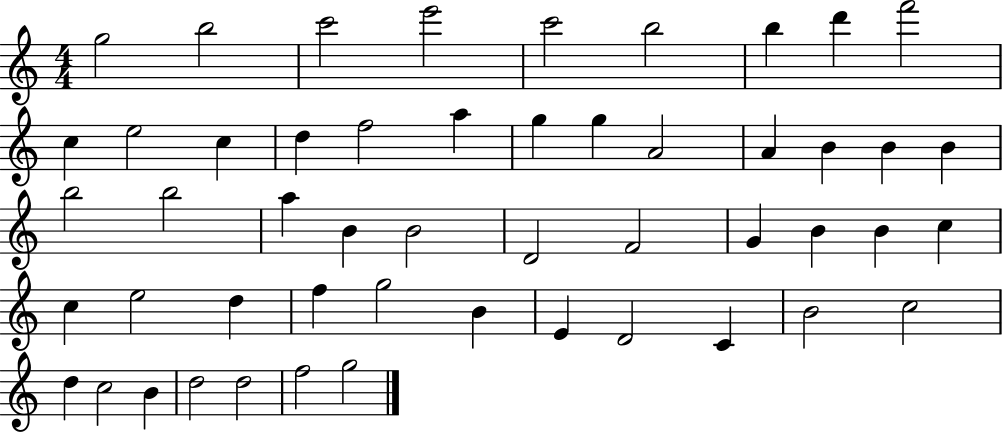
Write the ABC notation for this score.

X:1
T:
M:4/4
L:1/8
K:C
g4 b4 | c'4 e'4 | c'4 b4 | b2 d'2 f'4 |
c2 e4 c2 | d2 f4 a2 | g2 g2 A4 | A2 B2 B2 B2 |
b4 b4 | a2 B2 B4 | D4 F4 | G2 B2 B2 c2 |
c2 e4 d2 | f2 g4 B2 | E2 D4 C2 | B4 c4 |
d2 c4 B2 | d4 d4 | f4 g4 |]